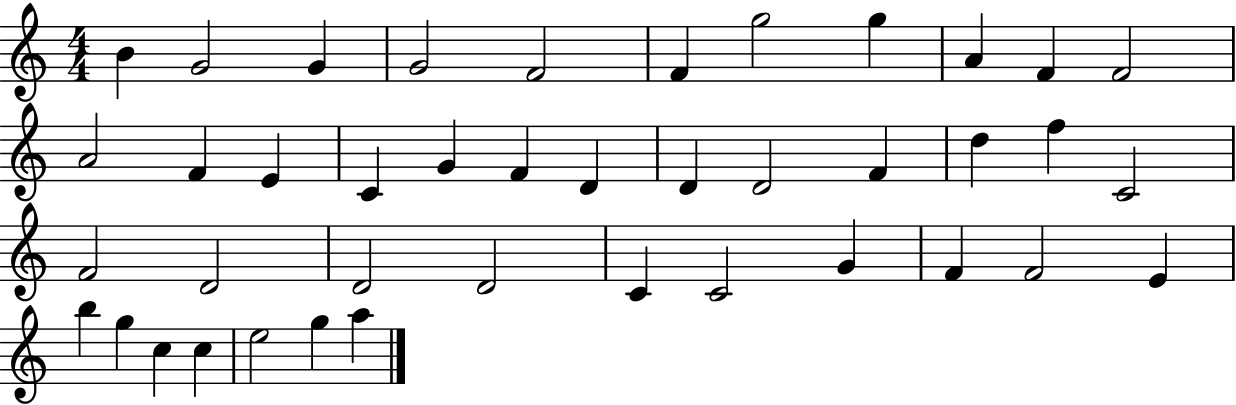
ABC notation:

X:1
T:
M:4/4
L:1/8
K:C
B2 G4 G2 | G4 F4 | F2 g4 g2 | A2 F2 F4 |
A4 F2 E2 | C2 G2 F2 D2 | D2 D4 F2 | d2 f2 C4 |
F4 D4 | D4 D4 | C2 C4 G2 | F2 F4 E2 |
b2 g2 c2 c2 | e4 g2 a2 |]